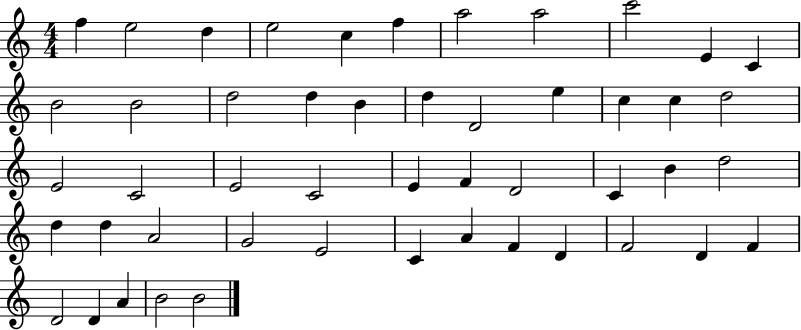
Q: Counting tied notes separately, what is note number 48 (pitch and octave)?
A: B4